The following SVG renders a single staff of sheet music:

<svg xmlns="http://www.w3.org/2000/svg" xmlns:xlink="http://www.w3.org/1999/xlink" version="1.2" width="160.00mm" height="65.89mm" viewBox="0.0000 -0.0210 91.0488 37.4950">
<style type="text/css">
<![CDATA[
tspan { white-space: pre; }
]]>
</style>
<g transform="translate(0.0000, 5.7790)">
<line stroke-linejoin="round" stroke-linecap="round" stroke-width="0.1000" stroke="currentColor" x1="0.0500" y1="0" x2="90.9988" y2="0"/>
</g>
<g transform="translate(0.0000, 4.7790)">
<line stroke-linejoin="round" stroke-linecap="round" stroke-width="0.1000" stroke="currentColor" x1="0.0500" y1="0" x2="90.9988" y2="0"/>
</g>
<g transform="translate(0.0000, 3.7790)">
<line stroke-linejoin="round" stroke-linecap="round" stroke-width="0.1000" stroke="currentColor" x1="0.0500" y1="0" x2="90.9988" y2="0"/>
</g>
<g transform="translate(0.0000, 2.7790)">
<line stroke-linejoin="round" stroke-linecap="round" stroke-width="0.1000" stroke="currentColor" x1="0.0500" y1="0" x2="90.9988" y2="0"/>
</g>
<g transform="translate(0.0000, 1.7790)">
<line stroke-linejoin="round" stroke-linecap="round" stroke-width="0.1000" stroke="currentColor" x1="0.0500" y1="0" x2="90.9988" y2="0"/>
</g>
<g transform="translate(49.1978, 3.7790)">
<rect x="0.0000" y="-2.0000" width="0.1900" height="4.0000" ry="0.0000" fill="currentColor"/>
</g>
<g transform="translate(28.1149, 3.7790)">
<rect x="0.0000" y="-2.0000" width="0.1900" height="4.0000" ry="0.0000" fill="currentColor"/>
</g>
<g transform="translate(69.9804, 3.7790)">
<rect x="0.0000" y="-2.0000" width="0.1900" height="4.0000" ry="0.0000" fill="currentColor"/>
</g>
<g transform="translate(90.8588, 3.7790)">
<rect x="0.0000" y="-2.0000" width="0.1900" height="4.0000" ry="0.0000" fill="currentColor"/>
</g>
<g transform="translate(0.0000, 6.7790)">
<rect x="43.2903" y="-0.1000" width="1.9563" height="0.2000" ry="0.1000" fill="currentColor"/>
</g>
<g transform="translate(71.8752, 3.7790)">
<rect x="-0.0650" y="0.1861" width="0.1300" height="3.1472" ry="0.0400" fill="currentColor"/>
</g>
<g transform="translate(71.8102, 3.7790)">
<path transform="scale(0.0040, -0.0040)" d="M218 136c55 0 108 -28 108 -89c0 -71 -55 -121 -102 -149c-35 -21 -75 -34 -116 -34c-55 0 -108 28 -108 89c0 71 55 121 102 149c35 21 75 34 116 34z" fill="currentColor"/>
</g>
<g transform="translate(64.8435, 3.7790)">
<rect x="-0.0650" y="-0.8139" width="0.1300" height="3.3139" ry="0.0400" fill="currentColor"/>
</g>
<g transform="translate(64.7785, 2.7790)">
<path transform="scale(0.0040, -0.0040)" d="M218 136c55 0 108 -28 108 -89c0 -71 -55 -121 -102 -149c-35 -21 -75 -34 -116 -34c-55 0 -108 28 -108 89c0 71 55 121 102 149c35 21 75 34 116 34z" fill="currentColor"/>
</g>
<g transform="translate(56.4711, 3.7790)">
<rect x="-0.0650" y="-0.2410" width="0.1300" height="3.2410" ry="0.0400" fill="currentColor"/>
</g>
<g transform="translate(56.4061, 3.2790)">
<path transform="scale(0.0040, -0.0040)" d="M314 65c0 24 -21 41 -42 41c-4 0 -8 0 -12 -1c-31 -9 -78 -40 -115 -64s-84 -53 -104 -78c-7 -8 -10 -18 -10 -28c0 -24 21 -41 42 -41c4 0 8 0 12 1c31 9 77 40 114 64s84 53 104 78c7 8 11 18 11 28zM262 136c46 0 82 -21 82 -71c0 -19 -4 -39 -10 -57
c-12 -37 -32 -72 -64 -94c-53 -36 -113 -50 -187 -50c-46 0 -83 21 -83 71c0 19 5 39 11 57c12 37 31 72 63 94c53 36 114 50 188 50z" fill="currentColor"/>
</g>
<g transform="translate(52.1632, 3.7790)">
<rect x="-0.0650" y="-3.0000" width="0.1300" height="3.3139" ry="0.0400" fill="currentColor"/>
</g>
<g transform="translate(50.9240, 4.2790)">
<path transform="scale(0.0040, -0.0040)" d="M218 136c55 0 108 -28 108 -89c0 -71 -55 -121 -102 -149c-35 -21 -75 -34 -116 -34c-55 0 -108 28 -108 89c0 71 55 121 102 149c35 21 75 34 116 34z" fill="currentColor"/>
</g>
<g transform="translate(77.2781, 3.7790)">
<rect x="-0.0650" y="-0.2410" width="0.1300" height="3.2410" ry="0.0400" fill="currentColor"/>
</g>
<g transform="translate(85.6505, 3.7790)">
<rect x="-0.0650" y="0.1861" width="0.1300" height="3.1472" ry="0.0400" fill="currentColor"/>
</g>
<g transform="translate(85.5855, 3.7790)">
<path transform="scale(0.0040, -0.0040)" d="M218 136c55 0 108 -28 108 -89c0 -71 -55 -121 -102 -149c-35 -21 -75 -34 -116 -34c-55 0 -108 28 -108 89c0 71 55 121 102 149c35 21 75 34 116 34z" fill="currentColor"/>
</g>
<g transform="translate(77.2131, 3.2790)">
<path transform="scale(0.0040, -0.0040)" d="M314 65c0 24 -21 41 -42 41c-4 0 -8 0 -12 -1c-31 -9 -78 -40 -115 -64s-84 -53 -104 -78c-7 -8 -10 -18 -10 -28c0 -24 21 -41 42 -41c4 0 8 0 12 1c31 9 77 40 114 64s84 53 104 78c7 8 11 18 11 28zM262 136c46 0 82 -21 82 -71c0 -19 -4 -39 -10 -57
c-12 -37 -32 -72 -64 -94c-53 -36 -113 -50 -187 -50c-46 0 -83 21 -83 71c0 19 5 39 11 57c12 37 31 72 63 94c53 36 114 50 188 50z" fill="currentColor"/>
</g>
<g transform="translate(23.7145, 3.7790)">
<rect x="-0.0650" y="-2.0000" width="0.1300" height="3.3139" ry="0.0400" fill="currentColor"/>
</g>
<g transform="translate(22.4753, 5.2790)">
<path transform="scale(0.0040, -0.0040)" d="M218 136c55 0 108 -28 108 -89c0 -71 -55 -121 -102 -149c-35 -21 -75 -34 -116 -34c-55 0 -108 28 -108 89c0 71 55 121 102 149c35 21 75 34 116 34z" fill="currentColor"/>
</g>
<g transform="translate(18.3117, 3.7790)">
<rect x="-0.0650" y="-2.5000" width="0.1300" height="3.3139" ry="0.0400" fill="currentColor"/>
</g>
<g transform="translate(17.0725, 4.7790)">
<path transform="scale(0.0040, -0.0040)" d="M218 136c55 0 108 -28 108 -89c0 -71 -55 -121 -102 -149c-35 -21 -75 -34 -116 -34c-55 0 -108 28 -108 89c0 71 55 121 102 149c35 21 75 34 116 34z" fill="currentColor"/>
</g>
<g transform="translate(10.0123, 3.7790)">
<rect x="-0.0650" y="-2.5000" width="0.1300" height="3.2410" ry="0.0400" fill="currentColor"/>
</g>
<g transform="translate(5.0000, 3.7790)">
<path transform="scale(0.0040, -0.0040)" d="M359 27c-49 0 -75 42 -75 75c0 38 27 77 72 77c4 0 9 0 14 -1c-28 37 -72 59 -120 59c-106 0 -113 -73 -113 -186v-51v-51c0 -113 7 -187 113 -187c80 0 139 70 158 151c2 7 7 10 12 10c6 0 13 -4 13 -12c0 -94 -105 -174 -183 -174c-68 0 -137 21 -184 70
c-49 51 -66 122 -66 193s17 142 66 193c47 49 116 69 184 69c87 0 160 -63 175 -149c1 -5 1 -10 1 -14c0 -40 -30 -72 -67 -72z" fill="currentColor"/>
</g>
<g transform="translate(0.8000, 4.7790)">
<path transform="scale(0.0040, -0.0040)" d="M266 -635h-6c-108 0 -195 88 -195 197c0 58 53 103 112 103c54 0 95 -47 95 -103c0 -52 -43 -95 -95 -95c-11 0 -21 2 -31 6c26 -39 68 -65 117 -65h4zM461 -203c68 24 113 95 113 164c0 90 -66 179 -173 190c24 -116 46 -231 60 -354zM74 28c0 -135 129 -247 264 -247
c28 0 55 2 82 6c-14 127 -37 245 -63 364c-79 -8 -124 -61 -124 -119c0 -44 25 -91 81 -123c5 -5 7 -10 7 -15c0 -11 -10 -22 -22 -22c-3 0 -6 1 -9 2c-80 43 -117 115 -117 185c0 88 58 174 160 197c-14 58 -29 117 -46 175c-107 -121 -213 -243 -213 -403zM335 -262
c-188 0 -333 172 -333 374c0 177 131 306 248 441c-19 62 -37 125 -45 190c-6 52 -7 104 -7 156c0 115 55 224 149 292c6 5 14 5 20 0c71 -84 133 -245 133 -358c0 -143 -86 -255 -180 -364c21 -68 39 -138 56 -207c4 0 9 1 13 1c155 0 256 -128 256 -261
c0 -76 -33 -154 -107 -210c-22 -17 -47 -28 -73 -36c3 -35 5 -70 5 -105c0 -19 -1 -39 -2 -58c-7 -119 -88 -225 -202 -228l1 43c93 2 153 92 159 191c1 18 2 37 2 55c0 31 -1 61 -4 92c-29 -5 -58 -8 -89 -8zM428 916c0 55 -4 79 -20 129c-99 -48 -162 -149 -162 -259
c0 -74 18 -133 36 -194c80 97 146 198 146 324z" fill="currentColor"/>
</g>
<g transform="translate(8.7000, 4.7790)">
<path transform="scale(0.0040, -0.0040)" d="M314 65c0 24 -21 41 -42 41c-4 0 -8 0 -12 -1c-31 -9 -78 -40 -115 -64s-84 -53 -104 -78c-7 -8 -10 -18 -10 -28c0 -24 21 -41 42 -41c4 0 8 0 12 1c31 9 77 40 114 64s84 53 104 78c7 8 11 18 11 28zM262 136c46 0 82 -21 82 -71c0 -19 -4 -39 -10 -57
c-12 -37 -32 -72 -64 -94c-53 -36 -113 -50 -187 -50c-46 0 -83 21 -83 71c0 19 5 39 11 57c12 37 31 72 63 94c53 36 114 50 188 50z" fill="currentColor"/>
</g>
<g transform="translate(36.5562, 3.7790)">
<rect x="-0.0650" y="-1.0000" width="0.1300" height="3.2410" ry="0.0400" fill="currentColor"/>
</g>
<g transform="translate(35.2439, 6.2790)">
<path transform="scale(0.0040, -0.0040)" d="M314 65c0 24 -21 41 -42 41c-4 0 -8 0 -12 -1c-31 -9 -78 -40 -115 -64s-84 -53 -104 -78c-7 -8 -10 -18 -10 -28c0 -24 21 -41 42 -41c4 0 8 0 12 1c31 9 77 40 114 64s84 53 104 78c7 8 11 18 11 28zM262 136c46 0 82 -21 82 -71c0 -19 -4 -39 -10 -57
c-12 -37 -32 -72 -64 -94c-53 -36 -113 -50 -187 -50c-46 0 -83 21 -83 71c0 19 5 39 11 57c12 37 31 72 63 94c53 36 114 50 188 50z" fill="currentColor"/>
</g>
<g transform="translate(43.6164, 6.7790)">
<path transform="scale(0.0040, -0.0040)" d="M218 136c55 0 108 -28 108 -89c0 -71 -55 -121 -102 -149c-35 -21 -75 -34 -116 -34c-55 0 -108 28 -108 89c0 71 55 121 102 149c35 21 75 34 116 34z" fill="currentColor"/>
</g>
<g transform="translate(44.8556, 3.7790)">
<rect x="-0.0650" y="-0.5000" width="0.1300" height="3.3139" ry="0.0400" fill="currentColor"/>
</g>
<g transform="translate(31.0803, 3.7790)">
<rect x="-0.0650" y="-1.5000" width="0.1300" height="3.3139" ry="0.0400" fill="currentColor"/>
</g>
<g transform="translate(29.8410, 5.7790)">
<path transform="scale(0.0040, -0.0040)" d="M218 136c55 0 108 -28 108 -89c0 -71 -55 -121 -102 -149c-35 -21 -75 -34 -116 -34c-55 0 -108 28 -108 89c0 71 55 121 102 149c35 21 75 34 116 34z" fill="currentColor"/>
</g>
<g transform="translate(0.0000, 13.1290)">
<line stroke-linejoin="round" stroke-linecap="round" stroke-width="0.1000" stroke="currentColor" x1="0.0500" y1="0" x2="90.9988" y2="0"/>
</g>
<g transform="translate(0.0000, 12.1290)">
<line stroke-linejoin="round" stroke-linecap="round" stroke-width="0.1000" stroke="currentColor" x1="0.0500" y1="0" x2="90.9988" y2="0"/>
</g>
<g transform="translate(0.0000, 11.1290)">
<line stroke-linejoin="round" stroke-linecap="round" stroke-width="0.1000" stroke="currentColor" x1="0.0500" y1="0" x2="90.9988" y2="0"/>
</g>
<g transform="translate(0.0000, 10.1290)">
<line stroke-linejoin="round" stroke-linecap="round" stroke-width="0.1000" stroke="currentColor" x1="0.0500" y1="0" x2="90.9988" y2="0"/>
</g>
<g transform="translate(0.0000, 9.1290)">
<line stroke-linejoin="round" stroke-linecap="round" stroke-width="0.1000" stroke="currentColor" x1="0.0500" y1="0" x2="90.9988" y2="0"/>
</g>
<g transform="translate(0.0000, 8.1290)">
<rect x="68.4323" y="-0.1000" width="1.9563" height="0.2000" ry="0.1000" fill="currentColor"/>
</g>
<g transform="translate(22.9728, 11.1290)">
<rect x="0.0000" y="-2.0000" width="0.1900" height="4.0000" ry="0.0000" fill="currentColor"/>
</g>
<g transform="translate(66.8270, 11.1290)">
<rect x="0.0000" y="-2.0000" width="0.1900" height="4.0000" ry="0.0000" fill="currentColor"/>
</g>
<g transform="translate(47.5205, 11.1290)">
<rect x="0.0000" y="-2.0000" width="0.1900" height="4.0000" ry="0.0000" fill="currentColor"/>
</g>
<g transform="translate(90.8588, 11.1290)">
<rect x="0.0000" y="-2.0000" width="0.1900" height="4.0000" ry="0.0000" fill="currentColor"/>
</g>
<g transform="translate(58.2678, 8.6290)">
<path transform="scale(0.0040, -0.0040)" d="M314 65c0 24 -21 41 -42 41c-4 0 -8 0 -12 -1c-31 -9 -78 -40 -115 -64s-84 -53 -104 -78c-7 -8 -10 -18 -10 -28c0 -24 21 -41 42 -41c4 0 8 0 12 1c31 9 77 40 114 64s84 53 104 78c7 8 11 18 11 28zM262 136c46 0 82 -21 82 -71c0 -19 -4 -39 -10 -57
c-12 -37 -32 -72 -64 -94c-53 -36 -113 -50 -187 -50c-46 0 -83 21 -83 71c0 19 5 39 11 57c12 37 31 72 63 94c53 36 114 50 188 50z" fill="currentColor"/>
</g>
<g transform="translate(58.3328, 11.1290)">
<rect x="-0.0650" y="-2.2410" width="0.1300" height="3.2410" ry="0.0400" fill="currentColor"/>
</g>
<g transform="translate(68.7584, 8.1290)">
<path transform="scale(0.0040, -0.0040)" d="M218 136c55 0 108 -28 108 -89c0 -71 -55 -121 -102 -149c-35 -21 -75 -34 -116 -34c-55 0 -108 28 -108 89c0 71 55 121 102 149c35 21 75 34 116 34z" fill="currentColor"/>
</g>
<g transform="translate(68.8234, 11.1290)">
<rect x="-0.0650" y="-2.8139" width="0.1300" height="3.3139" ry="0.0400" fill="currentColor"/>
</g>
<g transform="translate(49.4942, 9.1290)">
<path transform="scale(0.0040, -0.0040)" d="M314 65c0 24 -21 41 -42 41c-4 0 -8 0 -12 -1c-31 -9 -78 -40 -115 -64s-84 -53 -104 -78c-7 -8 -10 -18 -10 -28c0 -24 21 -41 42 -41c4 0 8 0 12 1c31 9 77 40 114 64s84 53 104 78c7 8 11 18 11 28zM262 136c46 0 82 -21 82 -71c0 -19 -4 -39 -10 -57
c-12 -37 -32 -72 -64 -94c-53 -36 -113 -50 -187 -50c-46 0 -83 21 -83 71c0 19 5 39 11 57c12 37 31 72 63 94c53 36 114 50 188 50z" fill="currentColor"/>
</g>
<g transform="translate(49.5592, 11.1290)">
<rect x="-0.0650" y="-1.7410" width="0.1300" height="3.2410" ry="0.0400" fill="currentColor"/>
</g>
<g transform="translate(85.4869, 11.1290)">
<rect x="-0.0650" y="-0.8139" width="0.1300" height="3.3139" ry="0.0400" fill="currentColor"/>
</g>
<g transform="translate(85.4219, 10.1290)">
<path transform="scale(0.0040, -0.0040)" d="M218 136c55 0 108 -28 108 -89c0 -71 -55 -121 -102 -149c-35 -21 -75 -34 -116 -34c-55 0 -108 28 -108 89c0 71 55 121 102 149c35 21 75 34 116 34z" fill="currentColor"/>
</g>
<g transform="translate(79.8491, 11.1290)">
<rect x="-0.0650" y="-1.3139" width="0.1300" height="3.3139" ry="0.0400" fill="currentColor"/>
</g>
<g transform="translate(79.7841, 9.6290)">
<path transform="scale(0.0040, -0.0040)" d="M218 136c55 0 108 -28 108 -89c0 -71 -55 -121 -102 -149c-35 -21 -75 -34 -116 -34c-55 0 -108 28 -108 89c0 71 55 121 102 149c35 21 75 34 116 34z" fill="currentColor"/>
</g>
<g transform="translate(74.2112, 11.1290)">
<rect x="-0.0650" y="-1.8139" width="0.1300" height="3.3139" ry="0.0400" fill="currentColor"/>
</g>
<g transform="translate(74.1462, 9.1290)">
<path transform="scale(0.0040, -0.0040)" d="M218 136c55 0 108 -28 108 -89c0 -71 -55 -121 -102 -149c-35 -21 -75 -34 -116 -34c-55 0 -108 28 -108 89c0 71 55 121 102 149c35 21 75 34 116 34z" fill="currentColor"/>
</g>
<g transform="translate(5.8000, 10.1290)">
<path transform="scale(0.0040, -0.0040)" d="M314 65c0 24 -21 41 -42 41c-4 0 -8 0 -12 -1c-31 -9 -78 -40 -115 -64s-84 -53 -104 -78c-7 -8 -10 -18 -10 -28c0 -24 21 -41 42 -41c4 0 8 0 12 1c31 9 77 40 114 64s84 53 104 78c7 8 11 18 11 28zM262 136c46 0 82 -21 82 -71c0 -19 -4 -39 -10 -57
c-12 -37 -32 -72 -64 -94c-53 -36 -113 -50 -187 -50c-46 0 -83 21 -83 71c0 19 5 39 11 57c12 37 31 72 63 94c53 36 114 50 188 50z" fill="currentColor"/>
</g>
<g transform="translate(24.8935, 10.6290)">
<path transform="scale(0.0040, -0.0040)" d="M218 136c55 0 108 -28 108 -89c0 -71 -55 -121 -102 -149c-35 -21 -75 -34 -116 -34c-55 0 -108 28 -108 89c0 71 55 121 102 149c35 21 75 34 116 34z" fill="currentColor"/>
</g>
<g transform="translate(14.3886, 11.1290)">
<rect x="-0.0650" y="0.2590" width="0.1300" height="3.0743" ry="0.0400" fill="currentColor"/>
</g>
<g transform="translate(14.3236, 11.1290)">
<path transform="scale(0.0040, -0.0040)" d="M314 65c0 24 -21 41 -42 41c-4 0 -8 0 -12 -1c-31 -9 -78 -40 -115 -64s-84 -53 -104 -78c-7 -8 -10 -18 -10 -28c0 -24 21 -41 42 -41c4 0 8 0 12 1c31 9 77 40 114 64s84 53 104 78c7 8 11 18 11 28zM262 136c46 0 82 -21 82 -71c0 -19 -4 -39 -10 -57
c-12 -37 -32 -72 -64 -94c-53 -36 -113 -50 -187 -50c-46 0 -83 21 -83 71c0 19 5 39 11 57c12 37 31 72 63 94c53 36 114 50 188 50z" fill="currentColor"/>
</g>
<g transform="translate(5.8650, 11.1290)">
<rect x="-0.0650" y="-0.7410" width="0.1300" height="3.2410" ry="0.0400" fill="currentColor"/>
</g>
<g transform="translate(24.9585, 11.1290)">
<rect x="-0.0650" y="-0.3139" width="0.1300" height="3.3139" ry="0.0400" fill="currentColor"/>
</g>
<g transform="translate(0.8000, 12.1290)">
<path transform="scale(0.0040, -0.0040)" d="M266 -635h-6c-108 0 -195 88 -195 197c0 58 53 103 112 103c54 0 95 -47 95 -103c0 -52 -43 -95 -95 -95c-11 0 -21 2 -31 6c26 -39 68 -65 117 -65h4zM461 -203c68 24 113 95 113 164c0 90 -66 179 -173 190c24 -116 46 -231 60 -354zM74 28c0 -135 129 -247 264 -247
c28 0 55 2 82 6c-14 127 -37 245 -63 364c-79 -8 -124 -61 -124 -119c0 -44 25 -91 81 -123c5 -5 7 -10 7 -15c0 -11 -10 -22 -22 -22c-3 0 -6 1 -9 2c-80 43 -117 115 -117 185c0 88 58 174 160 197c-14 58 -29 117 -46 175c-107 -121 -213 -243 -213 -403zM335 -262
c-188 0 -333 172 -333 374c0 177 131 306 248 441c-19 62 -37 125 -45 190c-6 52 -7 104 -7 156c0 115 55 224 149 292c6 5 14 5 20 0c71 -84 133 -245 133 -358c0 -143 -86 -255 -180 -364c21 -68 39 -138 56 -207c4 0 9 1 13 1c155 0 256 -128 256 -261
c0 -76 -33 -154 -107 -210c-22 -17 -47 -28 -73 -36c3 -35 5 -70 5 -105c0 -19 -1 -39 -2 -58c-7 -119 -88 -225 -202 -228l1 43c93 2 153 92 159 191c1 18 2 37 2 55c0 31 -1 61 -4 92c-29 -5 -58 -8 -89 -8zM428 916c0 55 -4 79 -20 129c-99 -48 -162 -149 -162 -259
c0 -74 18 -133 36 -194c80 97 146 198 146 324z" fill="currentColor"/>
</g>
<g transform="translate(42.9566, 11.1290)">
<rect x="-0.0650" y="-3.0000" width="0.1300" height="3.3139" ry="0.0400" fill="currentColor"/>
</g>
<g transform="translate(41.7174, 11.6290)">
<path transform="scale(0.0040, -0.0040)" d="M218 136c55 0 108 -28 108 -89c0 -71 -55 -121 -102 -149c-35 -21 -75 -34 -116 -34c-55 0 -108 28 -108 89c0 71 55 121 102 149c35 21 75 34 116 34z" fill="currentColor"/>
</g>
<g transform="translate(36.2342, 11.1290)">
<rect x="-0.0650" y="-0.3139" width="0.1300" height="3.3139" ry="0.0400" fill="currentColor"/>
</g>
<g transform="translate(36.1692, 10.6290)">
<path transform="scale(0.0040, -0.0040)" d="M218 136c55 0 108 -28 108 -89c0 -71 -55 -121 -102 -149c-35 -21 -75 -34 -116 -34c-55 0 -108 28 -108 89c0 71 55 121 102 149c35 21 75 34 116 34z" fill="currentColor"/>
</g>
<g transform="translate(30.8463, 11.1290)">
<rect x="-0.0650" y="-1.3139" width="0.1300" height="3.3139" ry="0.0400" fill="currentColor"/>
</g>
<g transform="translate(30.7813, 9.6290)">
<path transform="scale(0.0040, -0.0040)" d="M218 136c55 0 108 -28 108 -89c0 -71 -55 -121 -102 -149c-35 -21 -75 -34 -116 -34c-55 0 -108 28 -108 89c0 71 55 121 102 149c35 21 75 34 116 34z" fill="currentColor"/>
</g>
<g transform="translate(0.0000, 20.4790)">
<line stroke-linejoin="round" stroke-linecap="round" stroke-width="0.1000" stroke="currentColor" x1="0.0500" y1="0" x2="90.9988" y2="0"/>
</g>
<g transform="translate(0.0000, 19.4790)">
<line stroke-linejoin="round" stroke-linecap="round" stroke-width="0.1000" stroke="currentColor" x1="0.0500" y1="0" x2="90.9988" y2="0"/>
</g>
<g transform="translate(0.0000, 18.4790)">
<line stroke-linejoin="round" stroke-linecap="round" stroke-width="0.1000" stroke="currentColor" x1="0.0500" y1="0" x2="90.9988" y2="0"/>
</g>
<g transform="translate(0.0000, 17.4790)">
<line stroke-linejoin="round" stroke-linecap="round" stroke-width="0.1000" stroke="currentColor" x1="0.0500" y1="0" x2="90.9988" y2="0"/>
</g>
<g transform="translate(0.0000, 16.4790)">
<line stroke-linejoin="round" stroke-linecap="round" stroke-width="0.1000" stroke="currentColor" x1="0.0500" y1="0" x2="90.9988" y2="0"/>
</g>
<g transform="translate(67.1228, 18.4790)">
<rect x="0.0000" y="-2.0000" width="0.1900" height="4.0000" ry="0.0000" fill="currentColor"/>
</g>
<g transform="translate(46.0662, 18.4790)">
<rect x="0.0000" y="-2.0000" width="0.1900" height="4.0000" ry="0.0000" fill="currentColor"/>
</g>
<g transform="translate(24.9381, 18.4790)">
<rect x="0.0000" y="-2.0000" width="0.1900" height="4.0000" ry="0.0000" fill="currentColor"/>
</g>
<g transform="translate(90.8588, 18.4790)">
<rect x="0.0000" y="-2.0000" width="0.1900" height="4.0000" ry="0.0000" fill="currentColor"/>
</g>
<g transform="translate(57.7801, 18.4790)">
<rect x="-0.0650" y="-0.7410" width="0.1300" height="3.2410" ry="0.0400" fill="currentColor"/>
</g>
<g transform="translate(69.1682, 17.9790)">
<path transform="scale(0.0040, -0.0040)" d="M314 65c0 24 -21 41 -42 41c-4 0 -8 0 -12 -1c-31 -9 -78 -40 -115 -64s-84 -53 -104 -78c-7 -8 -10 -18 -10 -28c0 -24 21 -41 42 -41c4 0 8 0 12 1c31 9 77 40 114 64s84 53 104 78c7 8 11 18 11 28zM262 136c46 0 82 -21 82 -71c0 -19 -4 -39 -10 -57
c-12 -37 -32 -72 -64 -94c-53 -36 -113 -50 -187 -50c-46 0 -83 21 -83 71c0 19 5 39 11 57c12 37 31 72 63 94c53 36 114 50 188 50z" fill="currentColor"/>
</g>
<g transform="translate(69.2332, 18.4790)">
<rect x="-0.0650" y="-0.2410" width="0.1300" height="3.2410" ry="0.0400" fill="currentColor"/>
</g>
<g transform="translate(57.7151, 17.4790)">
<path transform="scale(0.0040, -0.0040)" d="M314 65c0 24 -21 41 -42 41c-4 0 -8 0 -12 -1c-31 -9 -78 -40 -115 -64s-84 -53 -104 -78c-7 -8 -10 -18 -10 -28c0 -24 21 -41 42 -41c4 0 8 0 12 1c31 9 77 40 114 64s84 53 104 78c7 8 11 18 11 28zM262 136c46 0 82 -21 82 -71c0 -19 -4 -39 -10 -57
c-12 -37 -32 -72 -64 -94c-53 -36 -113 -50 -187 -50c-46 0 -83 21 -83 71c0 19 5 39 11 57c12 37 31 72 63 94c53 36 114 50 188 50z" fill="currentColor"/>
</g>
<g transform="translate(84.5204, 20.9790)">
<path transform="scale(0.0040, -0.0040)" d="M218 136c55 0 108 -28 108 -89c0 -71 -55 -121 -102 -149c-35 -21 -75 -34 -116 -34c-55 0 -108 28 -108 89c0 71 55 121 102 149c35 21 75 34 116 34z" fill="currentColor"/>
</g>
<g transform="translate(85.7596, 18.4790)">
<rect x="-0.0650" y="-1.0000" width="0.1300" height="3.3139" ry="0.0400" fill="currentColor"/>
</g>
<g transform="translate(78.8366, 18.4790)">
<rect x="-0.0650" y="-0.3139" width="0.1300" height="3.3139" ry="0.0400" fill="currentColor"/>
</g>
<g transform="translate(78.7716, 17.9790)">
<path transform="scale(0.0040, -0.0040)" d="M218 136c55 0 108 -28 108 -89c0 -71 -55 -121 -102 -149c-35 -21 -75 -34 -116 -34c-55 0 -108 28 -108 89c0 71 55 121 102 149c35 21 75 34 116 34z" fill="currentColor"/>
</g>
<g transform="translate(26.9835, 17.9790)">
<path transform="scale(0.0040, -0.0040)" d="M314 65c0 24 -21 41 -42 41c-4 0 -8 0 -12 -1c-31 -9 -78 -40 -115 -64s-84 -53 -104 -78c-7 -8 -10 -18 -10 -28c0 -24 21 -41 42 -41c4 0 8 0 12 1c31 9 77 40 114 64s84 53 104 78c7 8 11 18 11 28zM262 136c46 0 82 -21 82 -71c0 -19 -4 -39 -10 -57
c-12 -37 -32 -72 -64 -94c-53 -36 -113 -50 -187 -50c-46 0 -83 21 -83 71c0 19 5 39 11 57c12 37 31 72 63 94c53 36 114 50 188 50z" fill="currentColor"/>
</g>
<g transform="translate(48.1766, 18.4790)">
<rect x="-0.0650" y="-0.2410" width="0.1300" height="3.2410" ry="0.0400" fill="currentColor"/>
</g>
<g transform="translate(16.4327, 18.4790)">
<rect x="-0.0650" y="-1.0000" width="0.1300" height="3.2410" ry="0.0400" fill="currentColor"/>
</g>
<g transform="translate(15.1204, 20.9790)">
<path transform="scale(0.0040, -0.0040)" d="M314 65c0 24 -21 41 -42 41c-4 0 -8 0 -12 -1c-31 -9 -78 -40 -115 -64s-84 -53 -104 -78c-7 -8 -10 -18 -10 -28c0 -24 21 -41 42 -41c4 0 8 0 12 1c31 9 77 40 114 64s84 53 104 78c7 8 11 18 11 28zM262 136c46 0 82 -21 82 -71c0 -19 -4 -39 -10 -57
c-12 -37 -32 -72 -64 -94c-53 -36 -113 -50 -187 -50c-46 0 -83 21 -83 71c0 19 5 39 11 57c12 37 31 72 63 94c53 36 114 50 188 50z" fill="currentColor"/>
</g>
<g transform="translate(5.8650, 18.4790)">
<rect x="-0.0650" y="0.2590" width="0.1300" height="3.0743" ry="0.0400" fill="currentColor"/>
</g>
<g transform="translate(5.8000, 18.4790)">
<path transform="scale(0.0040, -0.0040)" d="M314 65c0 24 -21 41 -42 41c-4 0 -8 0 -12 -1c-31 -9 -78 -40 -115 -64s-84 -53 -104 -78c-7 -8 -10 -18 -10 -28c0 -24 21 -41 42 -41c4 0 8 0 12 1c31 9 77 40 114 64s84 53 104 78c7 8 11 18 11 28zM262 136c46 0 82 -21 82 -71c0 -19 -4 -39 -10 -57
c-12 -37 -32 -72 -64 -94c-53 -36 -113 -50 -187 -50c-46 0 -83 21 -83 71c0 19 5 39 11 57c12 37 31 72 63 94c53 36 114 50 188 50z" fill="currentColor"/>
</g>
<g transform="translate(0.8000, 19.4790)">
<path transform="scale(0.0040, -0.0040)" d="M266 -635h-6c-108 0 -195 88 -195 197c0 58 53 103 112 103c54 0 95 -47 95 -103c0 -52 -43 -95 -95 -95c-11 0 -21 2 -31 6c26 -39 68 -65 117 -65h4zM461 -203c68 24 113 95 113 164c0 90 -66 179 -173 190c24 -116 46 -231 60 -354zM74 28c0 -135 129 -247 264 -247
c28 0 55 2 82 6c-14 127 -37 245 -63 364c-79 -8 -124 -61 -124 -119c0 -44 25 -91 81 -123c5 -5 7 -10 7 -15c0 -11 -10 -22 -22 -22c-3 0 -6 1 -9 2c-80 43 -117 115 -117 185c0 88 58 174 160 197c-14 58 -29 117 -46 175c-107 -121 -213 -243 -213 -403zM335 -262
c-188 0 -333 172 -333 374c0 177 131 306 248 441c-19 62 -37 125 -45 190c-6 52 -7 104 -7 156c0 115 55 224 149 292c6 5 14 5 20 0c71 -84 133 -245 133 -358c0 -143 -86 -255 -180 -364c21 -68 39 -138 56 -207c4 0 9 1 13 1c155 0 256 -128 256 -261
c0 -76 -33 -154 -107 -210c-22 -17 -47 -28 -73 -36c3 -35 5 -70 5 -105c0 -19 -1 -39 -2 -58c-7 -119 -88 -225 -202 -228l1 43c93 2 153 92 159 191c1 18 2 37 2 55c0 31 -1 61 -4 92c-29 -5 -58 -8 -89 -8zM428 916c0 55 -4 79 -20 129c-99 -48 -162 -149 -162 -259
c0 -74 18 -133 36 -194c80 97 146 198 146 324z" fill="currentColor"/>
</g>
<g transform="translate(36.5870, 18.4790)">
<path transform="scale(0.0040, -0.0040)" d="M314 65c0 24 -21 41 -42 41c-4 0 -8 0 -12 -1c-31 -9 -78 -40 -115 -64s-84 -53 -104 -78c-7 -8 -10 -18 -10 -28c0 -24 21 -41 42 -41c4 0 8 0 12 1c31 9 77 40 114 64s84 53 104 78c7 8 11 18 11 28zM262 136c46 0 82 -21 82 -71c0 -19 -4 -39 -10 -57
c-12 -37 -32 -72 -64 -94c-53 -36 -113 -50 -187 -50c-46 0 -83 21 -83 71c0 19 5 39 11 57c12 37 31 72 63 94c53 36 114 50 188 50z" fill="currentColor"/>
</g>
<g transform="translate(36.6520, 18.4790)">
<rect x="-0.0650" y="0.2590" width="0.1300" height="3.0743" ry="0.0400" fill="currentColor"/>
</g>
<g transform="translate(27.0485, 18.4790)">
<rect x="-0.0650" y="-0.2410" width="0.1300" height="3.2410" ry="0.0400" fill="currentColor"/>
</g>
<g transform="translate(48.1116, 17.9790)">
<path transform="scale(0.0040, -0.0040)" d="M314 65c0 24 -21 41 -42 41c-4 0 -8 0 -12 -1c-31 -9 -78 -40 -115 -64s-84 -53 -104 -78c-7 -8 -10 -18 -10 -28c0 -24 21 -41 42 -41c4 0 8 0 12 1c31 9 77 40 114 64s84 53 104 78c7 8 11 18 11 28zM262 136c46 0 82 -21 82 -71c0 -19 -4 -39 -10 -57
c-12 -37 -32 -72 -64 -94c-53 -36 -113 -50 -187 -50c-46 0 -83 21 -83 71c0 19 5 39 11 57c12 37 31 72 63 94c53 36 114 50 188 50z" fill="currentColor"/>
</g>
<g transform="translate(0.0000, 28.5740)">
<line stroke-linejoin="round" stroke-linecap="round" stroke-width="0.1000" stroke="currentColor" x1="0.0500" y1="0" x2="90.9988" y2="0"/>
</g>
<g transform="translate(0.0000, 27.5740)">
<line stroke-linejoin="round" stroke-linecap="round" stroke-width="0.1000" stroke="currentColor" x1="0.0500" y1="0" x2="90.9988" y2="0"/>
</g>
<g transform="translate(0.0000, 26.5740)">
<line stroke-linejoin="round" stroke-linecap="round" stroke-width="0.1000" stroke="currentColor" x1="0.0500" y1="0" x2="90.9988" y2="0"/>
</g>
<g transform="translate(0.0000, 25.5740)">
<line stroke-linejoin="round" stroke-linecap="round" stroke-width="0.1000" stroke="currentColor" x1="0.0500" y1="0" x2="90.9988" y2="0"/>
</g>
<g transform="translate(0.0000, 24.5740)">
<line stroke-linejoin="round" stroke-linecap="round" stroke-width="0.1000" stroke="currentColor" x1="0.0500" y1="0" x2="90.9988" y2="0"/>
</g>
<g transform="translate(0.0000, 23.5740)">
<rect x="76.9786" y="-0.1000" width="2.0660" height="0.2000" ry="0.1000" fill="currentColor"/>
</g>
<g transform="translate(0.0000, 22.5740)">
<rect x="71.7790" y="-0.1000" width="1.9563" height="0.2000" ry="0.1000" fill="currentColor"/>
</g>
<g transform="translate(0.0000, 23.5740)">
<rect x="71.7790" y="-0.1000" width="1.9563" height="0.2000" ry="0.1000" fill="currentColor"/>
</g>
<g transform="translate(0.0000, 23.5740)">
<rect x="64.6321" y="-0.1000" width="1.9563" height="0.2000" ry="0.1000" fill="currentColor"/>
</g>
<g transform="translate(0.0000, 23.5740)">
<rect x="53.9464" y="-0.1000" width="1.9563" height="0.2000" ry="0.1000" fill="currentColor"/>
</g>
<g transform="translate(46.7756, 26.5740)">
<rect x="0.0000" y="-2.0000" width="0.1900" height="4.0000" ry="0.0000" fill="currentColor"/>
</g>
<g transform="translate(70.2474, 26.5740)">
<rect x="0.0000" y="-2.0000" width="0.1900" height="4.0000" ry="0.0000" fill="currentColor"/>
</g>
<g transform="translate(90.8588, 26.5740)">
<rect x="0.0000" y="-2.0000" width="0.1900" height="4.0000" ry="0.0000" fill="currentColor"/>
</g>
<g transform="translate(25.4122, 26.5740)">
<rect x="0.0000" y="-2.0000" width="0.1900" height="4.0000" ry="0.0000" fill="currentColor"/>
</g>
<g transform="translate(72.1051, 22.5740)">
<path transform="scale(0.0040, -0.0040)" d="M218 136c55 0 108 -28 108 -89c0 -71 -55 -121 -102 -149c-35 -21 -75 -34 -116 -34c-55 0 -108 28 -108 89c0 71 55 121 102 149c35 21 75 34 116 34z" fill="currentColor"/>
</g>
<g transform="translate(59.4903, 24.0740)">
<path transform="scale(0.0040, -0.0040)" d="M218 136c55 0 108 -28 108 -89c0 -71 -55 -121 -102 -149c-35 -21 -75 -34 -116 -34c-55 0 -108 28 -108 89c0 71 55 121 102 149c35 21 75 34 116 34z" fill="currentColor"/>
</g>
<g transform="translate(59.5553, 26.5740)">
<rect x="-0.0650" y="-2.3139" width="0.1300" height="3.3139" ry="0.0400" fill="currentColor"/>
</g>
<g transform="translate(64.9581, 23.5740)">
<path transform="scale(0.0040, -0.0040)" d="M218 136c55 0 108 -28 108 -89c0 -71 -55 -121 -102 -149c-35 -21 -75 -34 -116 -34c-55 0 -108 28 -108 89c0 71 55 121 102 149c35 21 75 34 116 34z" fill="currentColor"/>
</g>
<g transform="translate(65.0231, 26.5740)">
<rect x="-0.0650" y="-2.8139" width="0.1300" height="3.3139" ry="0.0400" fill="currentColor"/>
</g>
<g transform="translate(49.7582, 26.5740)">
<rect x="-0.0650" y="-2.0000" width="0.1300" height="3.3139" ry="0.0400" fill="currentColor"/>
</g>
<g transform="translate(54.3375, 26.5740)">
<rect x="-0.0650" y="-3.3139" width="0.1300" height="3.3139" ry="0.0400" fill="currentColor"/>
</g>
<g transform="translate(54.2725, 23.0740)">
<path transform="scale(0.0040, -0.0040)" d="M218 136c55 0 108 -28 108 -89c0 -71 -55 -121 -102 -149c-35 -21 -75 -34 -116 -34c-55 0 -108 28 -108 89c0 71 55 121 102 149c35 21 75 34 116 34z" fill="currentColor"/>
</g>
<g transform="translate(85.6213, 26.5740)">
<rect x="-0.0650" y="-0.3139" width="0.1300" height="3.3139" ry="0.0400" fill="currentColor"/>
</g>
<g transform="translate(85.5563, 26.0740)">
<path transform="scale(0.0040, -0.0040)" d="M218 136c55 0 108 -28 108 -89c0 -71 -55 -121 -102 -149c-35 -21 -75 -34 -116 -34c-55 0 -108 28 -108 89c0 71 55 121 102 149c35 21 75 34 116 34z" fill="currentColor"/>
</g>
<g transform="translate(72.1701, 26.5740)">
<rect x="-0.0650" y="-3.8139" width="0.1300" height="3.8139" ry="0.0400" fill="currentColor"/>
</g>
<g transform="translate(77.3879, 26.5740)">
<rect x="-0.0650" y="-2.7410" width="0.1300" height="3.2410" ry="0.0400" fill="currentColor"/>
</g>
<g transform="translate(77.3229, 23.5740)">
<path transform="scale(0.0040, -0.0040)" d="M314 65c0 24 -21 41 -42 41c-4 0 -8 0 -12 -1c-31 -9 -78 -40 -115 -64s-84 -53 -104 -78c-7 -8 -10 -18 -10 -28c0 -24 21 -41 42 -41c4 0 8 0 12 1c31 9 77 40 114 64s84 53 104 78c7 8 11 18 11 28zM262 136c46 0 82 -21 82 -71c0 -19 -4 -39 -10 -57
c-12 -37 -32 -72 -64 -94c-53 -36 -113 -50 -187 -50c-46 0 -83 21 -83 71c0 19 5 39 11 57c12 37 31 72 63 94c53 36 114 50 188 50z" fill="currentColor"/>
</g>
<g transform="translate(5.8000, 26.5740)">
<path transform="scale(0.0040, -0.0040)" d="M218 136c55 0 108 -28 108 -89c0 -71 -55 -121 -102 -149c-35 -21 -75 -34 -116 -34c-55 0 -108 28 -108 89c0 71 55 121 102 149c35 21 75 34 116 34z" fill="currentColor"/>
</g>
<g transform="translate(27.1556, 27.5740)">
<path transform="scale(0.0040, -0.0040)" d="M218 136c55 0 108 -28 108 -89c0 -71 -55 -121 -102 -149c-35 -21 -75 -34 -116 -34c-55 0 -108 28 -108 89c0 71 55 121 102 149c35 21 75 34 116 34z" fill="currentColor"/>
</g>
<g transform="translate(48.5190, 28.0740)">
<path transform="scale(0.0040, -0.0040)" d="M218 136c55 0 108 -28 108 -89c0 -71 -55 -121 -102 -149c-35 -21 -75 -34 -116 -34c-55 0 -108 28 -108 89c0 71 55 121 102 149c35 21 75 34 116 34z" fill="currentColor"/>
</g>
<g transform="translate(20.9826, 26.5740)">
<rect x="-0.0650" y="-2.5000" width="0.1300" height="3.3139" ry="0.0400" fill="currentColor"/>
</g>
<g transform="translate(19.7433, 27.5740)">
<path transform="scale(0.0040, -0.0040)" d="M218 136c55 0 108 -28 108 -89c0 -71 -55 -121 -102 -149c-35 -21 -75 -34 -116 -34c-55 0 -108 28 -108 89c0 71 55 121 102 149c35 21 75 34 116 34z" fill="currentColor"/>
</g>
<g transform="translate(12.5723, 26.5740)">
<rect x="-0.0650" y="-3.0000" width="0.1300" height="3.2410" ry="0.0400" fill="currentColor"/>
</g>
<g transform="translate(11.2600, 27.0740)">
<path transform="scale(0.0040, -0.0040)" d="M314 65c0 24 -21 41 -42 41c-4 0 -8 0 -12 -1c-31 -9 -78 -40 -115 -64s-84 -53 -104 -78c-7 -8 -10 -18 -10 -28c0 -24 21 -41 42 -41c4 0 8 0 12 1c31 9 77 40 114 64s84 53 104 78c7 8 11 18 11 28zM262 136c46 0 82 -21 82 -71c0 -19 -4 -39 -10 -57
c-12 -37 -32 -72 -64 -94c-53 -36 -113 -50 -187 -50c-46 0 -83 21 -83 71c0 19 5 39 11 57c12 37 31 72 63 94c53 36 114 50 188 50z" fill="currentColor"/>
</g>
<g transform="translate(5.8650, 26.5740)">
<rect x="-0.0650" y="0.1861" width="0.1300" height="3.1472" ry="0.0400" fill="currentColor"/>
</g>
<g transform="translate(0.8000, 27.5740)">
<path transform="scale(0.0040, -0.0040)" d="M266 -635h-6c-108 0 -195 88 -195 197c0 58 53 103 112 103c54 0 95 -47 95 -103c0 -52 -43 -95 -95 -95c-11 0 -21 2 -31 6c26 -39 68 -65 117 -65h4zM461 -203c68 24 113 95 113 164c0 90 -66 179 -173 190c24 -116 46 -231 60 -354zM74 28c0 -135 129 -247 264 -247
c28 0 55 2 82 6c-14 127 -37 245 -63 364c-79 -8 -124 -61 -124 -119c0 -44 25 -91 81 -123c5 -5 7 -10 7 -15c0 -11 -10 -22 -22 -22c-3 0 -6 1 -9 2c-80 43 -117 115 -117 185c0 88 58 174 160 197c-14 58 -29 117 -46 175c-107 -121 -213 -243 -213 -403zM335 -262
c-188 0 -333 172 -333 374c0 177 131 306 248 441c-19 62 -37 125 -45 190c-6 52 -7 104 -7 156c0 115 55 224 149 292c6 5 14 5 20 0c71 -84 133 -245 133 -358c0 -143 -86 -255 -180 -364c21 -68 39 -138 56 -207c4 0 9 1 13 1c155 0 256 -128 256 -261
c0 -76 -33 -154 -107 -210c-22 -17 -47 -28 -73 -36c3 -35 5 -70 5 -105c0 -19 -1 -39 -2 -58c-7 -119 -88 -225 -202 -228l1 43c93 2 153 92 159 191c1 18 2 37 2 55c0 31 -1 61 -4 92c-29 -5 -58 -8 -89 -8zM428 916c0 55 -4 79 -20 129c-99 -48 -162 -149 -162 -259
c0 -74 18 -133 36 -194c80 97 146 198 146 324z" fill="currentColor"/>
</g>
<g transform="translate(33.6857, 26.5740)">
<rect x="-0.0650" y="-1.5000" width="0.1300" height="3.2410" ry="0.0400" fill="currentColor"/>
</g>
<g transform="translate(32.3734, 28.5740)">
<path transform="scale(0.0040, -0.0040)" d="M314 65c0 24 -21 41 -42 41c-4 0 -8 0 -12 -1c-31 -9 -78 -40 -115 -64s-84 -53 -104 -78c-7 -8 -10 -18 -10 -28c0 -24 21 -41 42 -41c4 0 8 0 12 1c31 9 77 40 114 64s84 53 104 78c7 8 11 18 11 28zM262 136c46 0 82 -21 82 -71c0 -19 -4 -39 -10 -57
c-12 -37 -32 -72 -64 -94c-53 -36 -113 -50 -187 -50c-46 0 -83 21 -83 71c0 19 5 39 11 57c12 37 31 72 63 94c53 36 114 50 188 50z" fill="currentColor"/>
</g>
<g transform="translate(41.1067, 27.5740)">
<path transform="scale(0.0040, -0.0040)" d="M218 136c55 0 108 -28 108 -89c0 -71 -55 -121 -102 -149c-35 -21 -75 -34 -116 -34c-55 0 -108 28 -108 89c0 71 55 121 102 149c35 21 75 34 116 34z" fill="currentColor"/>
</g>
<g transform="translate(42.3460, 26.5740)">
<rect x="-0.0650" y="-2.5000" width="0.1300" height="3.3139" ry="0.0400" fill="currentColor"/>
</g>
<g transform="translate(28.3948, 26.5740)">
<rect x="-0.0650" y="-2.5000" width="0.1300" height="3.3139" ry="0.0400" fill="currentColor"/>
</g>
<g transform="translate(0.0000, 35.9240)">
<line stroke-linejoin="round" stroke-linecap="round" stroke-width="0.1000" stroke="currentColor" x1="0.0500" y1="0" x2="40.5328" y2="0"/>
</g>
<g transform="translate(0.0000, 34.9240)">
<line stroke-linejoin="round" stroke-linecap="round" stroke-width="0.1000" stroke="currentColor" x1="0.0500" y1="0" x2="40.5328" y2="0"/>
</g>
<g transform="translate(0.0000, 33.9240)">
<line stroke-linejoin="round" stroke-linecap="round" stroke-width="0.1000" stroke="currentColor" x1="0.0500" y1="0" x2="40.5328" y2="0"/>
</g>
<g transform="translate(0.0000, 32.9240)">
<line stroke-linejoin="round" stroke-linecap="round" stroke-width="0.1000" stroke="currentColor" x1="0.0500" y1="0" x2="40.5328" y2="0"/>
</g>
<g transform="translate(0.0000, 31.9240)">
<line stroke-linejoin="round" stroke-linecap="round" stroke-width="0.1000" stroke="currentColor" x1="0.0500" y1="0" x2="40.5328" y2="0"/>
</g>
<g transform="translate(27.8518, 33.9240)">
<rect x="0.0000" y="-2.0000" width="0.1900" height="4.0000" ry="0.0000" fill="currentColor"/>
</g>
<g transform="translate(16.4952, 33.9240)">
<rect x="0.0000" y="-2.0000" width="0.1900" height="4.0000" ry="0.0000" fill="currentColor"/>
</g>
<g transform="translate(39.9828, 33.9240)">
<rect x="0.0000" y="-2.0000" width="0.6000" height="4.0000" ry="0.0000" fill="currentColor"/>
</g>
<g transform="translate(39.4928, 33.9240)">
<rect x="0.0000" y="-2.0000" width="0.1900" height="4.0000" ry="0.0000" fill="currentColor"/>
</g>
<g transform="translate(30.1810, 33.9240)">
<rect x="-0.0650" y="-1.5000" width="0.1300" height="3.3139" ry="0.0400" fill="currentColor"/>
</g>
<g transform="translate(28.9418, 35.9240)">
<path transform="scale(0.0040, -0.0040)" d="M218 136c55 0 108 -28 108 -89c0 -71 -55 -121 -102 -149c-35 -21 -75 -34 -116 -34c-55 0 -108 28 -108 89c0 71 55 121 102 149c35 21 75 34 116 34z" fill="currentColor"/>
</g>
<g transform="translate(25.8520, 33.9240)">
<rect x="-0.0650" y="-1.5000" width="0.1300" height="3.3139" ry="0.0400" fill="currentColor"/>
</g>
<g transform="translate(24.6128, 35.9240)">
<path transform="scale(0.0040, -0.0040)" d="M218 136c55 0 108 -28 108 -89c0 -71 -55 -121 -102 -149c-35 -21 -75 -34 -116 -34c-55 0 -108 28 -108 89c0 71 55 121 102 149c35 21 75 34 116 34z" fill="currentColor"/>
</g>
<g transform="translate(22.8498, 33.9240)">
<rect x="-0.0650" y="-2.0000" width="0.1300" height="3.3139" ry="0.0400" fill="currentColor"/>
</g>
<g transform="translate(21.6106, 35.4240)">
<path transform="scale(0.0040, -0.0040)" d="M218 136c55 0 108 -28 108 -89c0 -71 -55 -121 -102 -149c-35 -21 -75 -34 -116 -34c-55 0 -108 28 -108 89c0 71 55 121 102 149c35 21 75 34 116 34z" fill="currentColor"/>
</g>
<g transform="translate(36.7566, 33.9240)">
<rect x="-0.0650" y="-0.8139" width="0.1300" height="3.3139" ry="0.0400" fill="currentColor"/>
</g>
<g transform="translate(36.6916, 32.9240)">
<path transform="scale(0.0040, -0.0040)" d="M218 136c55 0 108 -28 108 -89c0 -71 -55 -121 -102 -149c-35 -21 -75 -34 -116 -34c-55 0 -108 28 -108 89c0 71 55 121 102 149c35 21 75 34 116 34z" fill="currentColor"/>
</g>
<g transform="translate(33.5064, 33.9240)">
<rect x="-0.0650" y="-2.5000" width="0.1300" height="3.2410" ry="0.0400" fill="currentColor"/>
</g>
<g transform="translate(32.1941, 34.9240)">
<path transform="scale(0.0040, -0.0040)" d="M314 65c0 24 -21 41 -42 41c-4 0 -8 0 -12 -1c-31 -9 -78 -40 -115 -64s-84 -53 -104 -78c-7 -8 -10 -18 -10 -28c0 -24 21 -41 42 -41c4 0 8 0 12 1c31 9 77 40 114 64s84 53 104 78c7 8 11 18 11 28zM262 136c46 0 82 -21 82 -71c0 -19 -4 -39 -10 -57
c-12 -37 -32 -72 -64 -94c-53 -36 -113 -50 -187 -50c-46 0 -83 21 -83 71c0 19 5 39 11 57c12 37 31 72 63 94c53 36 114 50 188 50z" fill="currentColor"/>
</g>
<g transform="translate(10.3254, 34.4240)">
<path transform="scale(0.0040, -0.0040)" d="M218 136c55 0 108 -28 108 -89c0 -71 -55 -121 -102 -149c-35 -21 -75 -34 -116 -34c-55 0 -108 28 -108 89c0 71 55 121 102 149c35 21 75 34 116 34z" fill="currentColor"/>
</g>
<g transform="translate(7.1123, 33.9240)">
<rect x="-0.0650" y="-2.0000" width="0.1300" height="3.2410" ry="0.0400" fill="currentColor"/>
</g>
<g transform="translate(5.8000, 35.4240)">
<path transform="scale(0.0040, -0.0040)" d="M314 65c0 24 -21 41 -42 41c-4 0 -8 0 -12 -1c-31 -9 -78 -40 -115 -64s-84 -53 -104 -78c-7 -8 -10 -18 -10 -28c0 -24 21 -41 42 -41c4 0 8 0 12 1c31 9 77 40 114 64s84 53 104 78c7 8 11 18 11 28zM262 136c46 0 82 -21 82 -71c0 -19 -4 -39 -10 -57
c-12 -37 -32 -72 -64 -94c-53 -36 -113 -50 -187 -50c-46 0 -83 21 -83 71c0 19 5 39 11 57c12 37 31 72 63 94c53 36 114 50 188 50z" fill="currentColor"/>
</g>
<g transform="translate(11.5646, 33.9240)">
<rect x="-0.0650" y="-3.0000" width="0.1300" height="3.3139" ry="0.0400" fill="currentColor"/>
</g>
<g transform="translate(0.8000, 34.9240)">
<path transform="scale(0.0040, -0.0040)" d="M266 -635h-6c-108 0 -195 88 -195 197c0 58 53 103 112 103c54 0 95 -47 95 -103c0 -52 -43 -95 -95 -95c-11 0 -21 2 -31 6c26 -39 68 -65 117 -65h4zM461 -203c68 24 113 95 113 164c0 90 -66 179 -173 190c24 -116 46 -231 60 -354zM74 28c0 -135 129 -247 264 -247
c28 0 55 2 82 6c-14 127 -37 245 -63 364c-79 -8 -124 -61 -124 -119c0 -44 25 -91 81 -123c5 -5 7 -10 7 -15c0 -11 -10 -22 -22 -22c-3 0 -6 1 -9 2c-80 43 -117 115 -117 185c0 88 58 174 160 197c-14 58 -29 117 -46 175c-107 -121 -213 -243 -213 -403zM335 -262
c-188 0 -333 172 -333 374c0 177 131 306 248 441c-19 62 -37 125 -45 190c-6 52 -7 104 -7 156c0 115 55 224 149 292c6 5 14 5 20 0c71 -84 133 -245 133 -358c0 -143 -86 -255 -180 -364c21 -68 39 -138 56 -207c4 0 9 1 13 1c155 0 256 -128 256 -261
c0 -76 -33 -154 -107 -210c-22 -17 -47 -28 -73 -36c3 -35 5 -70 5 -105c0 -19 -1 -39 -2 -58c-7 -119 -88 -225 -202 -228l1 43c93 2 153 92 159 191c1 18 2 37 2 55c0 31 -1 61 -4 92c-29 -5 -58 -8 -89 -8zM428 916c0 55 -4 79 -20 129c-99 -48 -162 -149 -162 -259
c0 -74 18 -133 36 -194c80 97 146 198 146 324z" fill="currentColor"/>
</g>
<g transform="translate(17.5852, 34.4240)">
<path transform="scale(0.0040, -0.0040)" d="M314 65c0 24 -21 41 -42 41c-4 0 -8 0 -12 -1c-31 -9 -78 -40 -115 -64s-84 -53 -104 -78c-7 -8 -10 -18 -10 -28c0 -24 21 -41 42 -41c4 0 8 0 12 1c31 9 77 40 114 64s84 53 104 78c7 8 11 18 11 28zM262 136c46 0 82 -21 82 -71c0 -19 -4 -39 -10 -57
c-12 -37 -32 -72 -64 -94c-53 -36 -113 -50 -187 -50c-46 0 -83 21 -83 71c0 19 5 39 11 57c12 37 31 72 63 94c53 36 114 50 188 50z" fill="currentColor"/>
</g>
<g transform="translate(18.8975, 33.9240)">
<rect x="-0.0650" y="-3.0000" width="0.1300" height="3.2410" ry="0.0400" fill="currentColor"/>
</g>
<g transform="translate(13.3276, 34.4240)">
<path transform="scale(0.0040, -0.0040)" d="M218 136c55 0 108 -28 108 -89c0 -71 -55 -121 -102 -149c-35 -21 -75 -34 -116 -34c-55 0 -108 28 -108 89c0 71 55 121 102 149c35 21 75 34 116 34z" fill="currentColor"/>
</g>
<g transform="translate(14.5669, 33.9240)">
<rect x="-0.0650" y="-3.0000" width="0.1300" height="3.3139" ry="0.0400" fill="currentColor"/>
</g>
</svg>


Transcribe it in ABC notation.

X:1
T:
M:C
L:1/8
K:C
G4 G2 F2 | E2 D4 C2 | A2 c4 d2 | B2 c4 B2 |
d4 B4 | c2 e2 c2 A2 | f4 g4 | a2 f2 e2 d2 |
B4 D4 | c4 B4 | c4 d4 | c4 c2 D2 |
B2 A4 G2 | G2 E4 G2 | F2 b2 g2 a2 | c'2 a4 c2 |
F4 A2 A2 | A4 F2 E2 | E2 G4 d2 |]